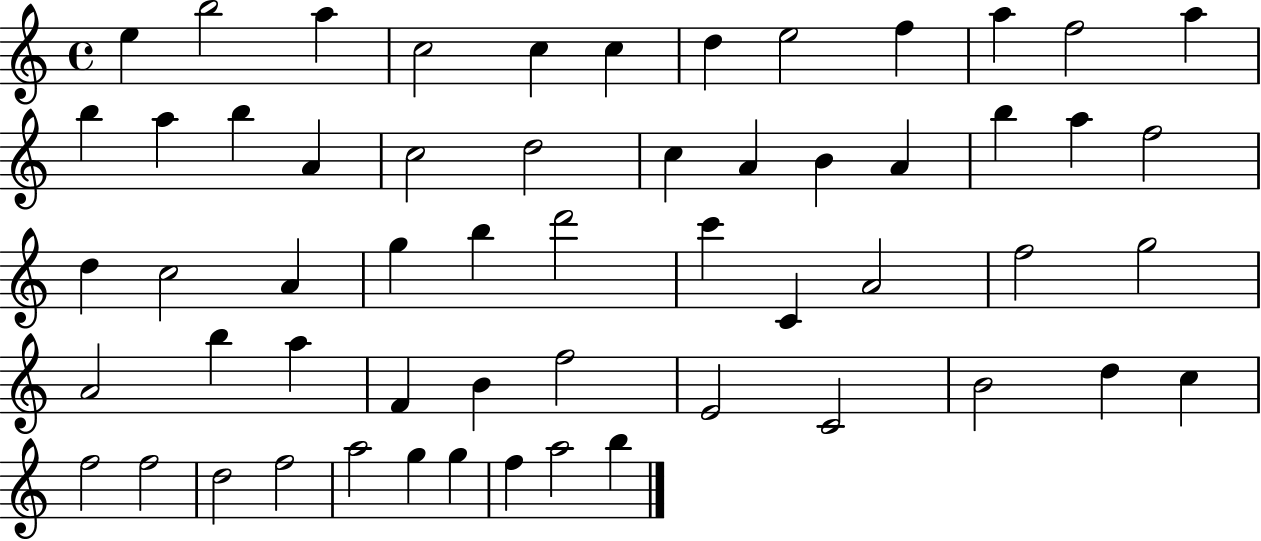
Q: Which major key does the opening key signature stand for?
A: C major